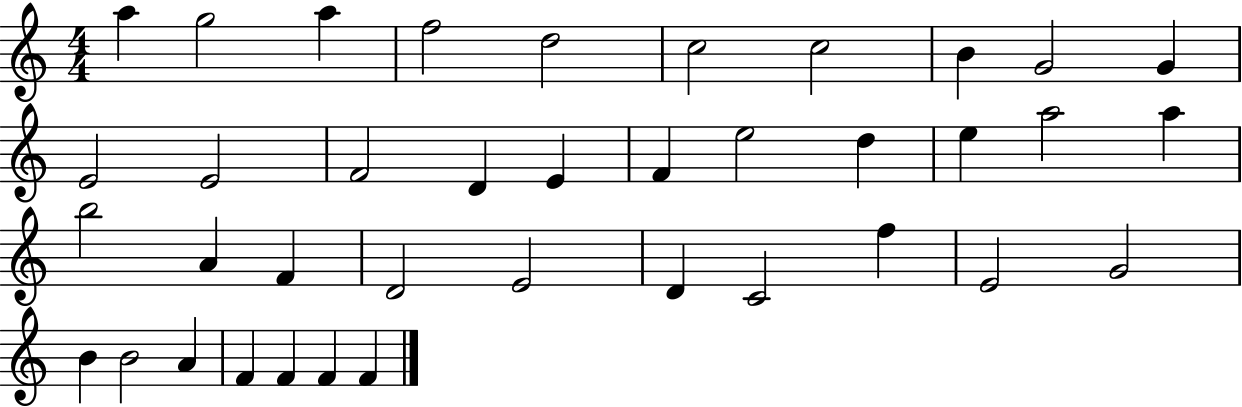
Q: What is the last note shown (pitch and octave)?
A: F4